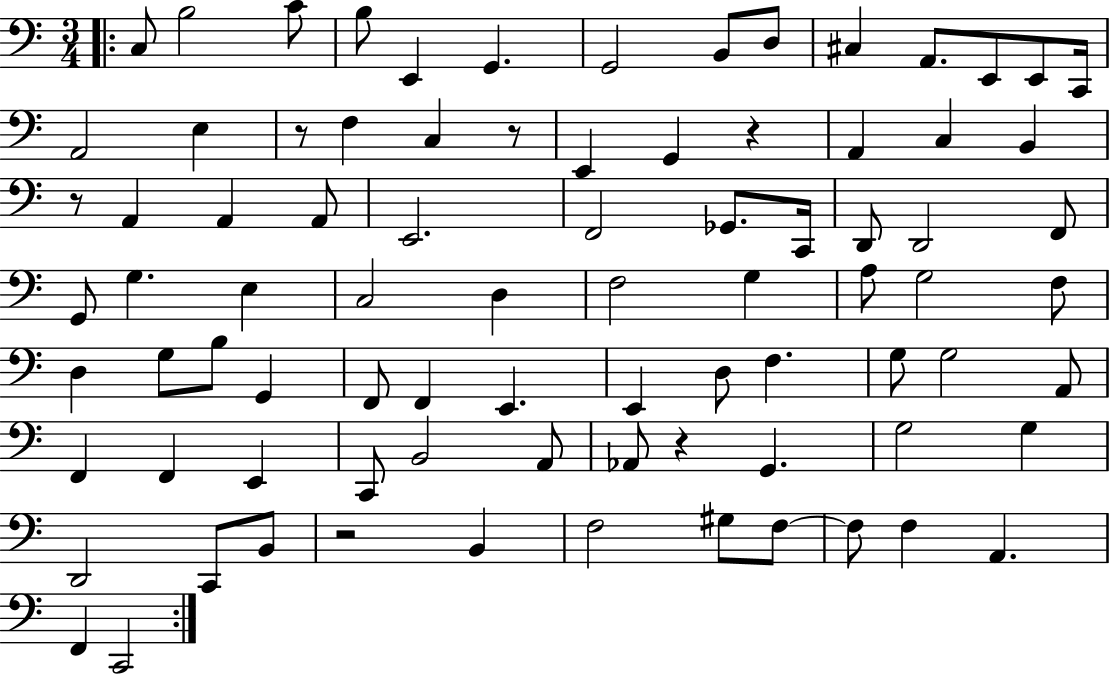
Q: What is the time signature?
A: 3/4